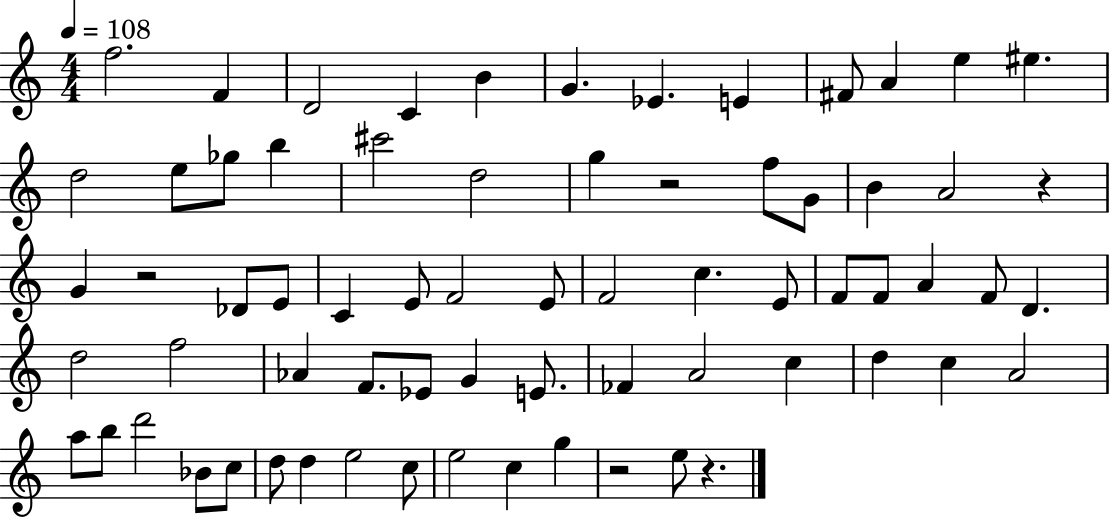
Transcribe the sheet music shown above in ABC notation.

X:1
T:
M:4/4
L:1/8
Q:1/4=108
K:C
f6 F2 | D4 C2 B2 | G3 _E3 =E2 | ^F A2 e2 ^e3 |
d4 e _g b2 | ^c'4 d4 | g2 z4 f G | B2 A4 z2 |
G2 z4 _D E | C2 E F4 E | F4 c3 E | F F A2 F D3 |
d4 f4 | _A2 F3/2 _E G2 =E3/2 | _F2 A4 c2 | d2 c2 A4 |
a b d'4 _B c | d d2 e4 c | e4 c2 g2 | z4 e z3 |]